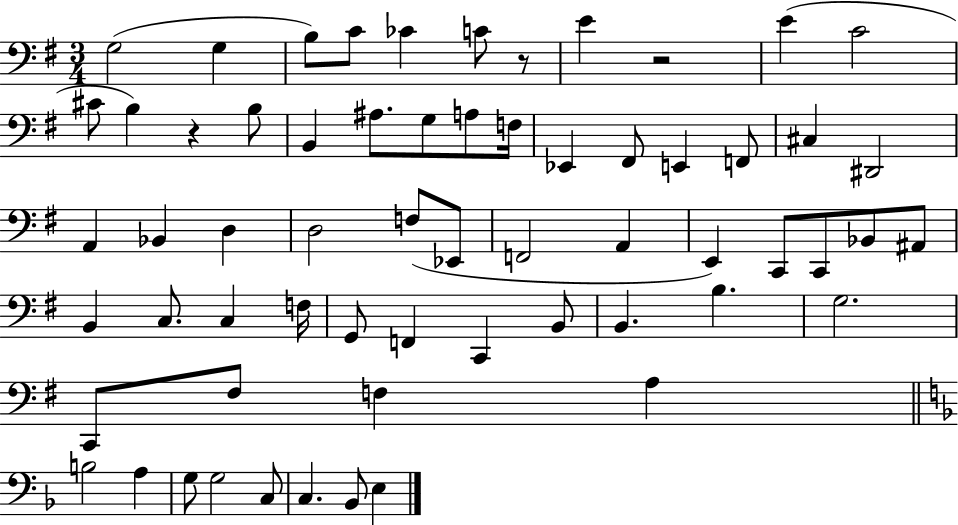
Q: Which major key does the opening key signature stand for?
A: G major